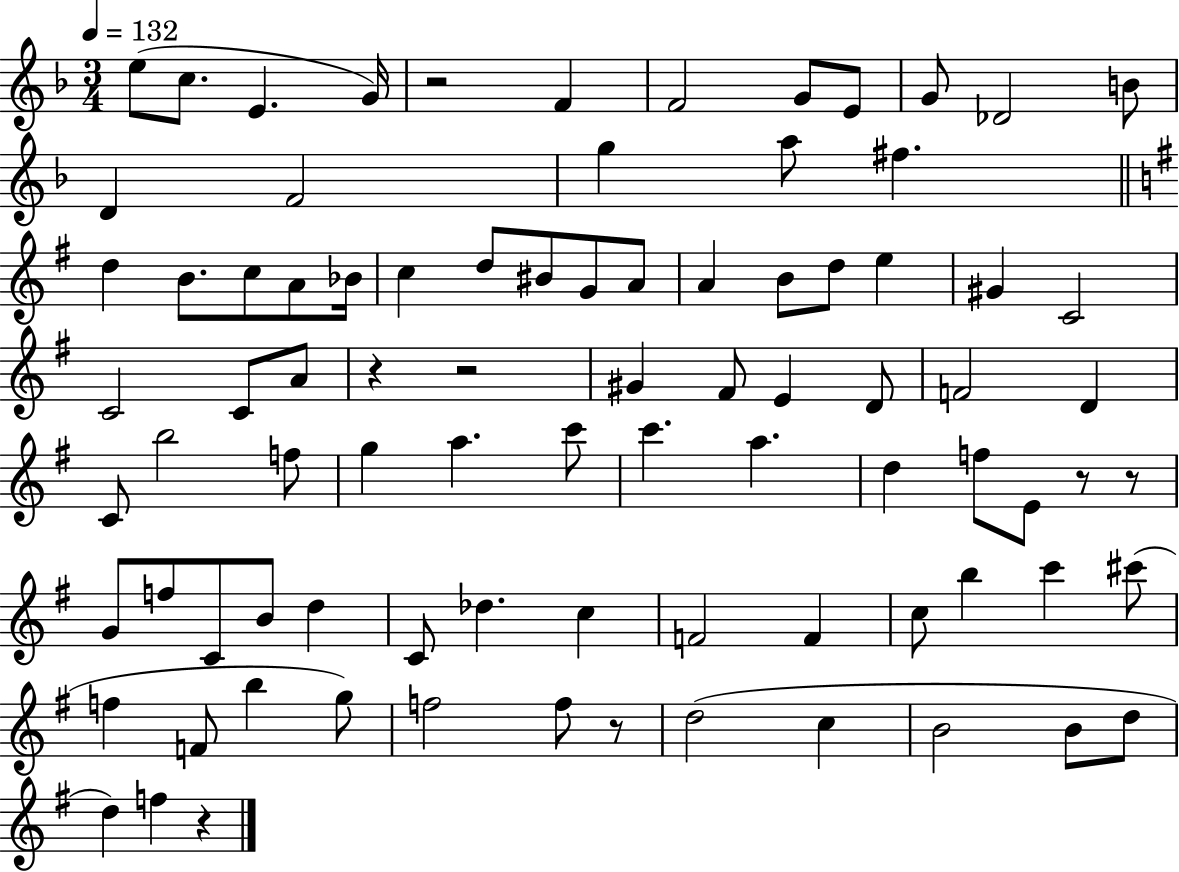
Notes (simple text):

E5/e C5/e. E4/q. G4/s R/h F4/q F4/h G4/e E4/e G4/e Db4/h B4/e D4/q F4/h G5/q A5/e F#5/q. D5/q B4/e. C5/e A4/e Bb4/s C5/q D5/e B#4/e G4/e A4/e A4/q B4/e D5/e E5/q G#4/q C4/h C4/h C4/e A4/e R/q R/h G#4/q F#4/e E4/q D4/e F4/h D4/q C4/e B5/h F5/e G5/q A5/q. C6/e C6/q. A5/q. D5/q F5/e E4/e R/e R/e G4/e F5/e C4/e B4/e D5/q C4/e Db5/q. C5/q F4/h F4/q C5/e B5/q C6/q C#6/e F5/q F4/e B5/q G5/e F5/h F5/e R/e D5/h C5/q B4/h B4/e D5/e D5/q F5/q R/q